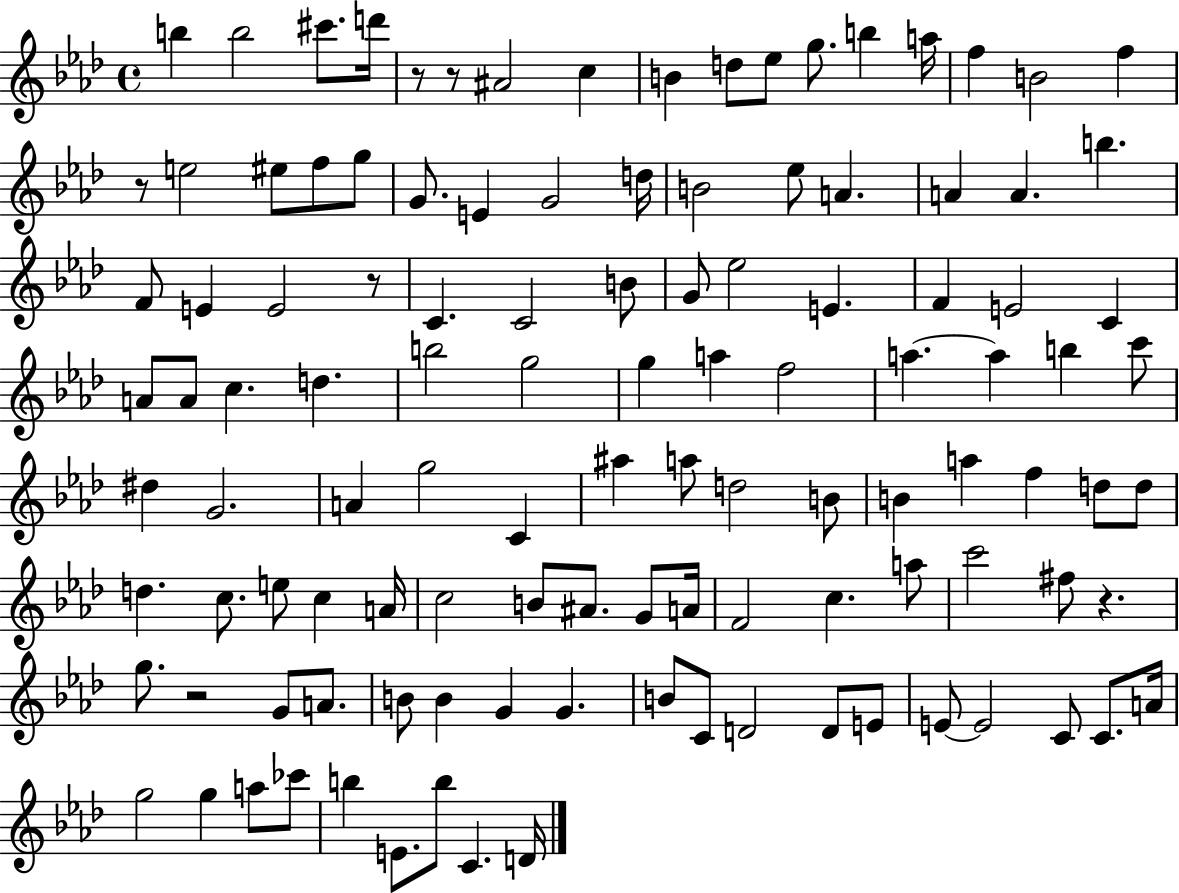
B5/q B5/h C#6/e. D6/s R/e R/e A#4/h C5/q B4/q D5/e Eb5/e G5/e. B5/q A5/s F5/q B4/h F5/q R/e E5/h E#5/e F5/e G5/e G4/e. E4/q G4/h D5/s B4/h Eb5/e A4/q. A4/q A4/q. B5/q. F4/e E4/q E4/h R/e C4/q. C4/h B4/e G4/e Eb5/h E4/q. F4/q E4/h C4/q A4/e A4/e C5/q. D5/q. B5/h G5/h G5/q A5/q F5/h A5/q. A5/q B5/q C6/e D#5/q G4/h. A4/q G5/h C4/q A#5/q A5/e D5/h B4/e B4/q A5/q F5/q D5/e D5/e D5/q. C5/e. E5/e C5/q A4/s C5/h B4/e A#4/e. G4/e A4/s F4/h C5/q. A5/e C6/h F#5/e R/q. G5/e. R/h G4/e A4/e. B4/e B4/q G4/q G4/q. B4/e C4/e D4/h D4/e E4/e E4/e E4/h C4/e C4/e. A4/s G5/h G5/q A5/e Cb6/e B5/q E4/e. B5/e C4/q. D4/s